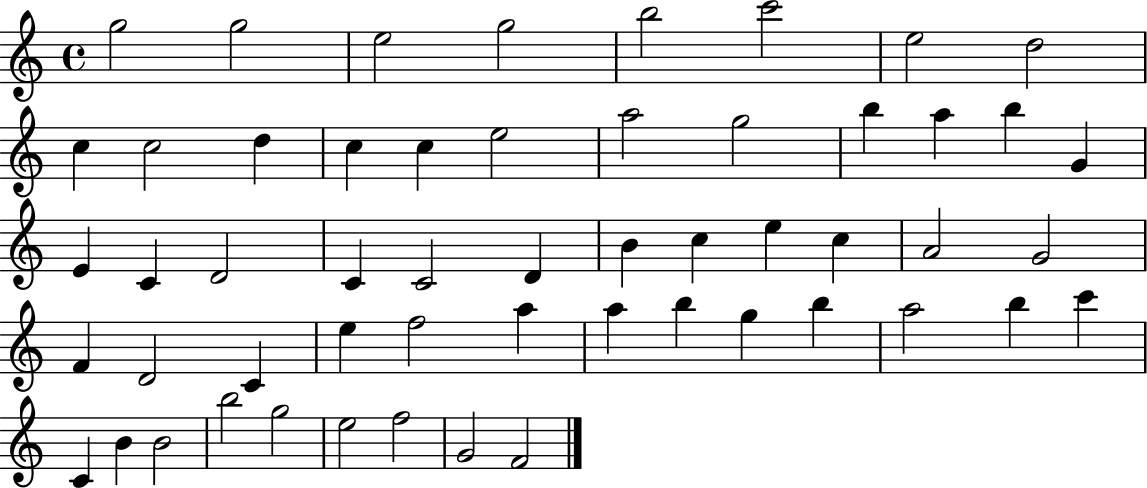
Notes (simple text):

G5/h G5/h E5/h G5/h B5/h C6/h E5/h D5/h C5/q C5/h D5/q C5/q C5/q E5/h A5/h G5/h B5/q A5/q B5/q G4/q E4/q C4/q D4/h C4/q C4/h D4/q B4/q C5/q E5/q C5/q A4/h G4/h F4/q D4/h C4/q E5/q F5/h A5/q A5/q B5/q G5/q B5/q A5/h B5/q C6/q C4/q B4/q B4/h B5/h G5/h E5/h F5/h G4/h F4/h